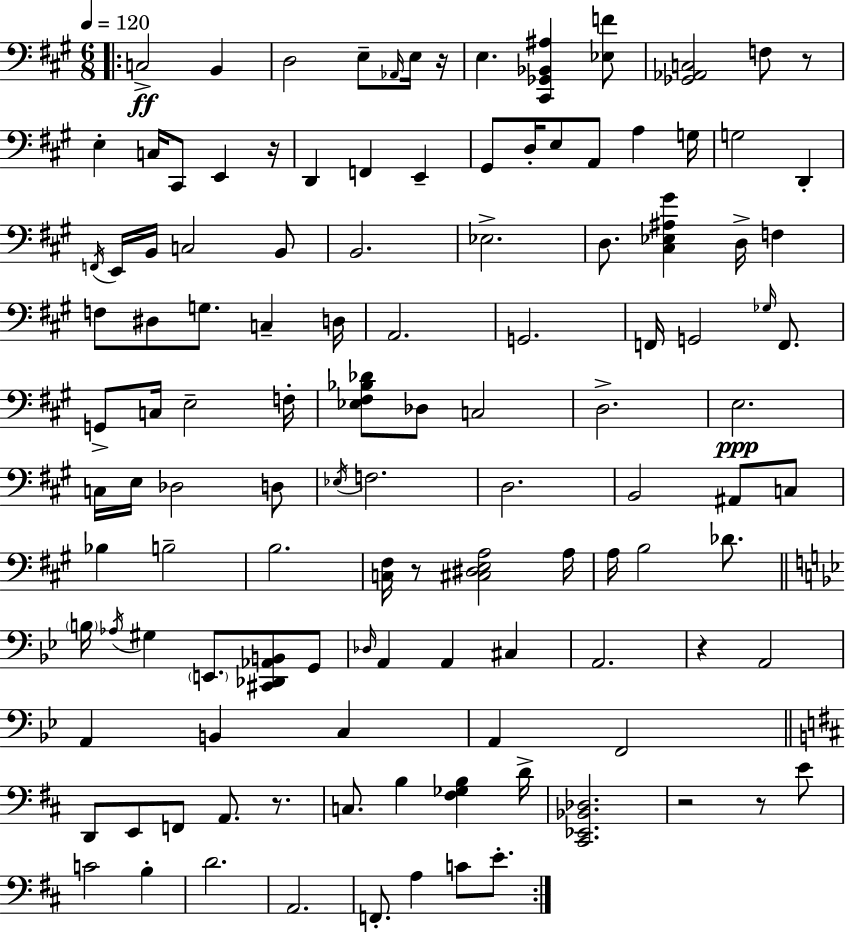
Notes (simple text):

C3/h B2/q D3/h E3/e {Ab2/s} E3/s R/s E3/q. [C#2,Gb2,Bb2,A#3]/q [Eb3,F4]/e [Gb2,Ab2,C3]/h F3/e R/e E3/q C3/s C#2/e E2/q R/s D2/q F2/q E2/q G#2/e D3/s E3/e A2/e A3/q G3/s G3/h D2/q {F2/s} E2/s B2/s C3/h B2/e B2/h. Eb3/h. D3/e. [C#3,Eb3,A#3,G#4]/q D3/s F3/q F3/e D#3/e G3/e. C3/q D3/s A2/h. G2/h. F2/s G2/h {Gb3/s} F2/e. G2/e C3/s E3/h F3/s [Eb3,F#3,Bb3,Db4]/e Db3/e C3/h D3/h. E3/h. C3/s E3/s Db3/h D3/e {Eb3/s} F3/h. D3/h. B2/h A#2/e C3/e Bb3/q B3/h B3/h. [C3,F#3]/s R/e [C#3,D#3,E3,A3]/h A3/s A3/s B3/h Db4/e. B3/s {Ab3/s} G#3/q E2/e. [C#2,Db2,Ab2,B2]/e G2/e {Db3/s} A2/q A2/q C#3/q A2/h. R/q A2/h A2/q B2/q C3/q A2/q F2/h D2/e E2/e F2/e A2/e. R/e. C3/e. B3/q [F#3,Gb3,B3]/q D4/s [C#2,Eb2,Bb2,Db3]/h. R/h R/e E4/e C4/h B3/q D4/h. A2/h. F2/e. A3/q C4/e E4/e.